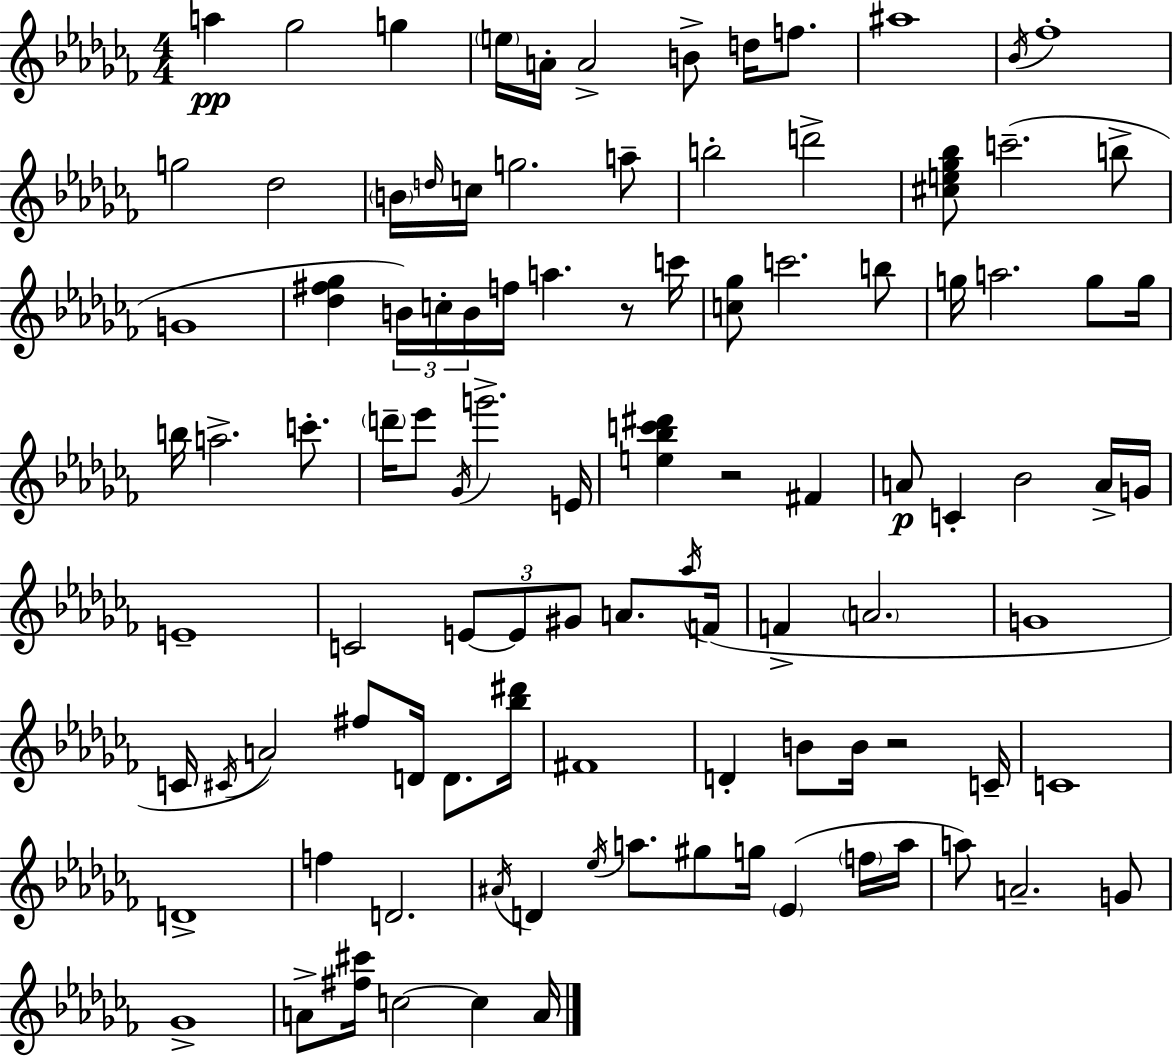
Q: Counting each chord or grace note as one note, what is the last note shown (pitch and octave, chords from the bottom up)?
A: A4